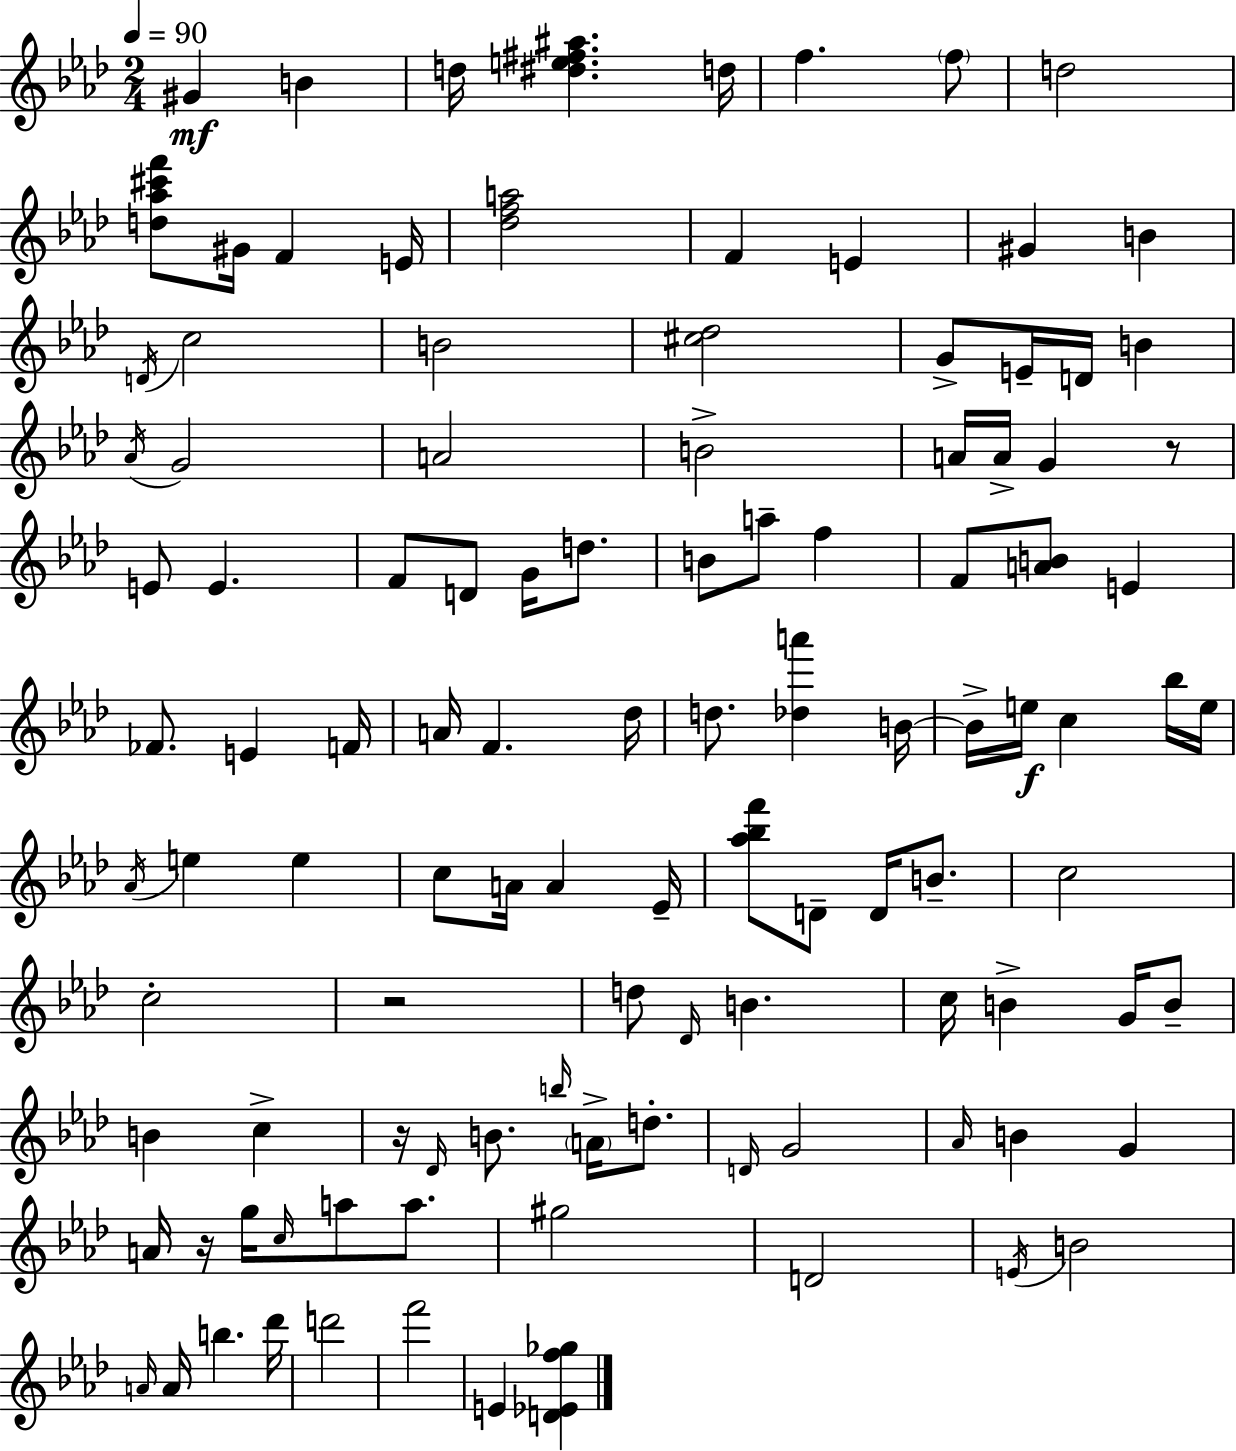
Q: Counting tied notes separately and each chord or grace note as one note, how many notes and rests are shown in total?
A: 111